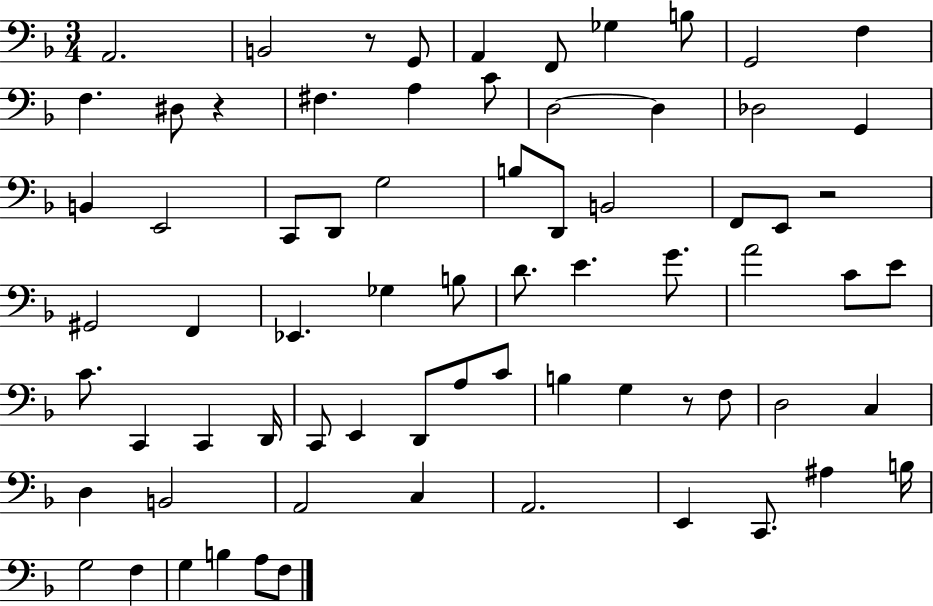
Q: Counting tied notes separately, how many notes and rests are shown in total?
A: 72